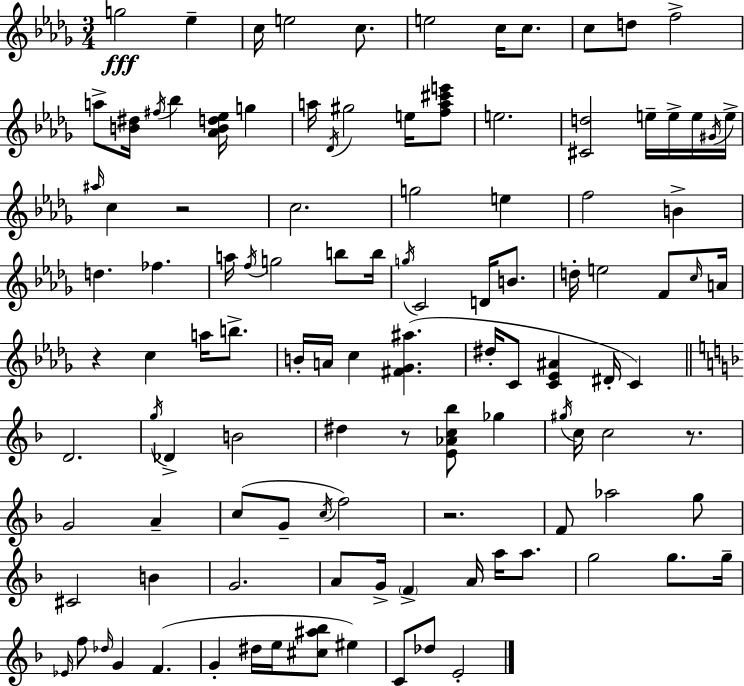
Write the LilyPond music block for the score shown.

{
  \clef treble
  \numericTimeSignature
  \time 3/4
  \key bes \minor
  g''2\fff ees''4-- | c''16 e''2 c''8. | e''2 c''16 c''8. | c''8 d''8 f''2-> | \break a''8-> <b' dis''>16 \acciaccatura { fis''16 } bes''4 <aes' b' d'' ees''>16 g''4 | a''16 \acciaccatura { des'16 } gis''2 e''16 <f'' a'' cis''' e'''>8 | e''2. | <cis' d''>2 e''16-- e''16-> e''16 \acciaccatura { gis'16 } e''16-> | \break \grace { ais''16 } c''4 r2 | c''2. | g''2 e''4 | f''2 b'4-> | \break d''4. fes''4. | a''16 \acciaccatura { f''16 } g''2 b''8 b''16 | \acciaccatura { g''16 } c'2 d'16 b'8. | d''16-. e''2 f'8 \grace { c''16 } a'16 | \break r4 c''4 a''16 b''8.-> | b'16-. a'16 c''4 <fis' ges' ais''>4.( | dis''16-. c'8 <c' ees' ais'>4 dis'16-. c'4) | \bar "||" \break \key d \minor d'2. | \acciaccatura { g''16 } des'4-> b'2 | dis''4 r8 <e' aes' c'' bes''>8 ges''4 | \acciaccatura { gis''16 } c''16 c''2 r8. | \break g'2 a'4-- | c''8( g'8-- \acciaccatura { c''16 }) f''2 | r2. | f'8 aes''2 g''8 | \break cis'2 b'4 | g'2. | a'8 g'16-> \parenthesize f'4-> a'16 a''16 a''8. | g''2 g''8. g''16-- | \break \grace { ees'16 } f''8 \grace { des''16 } g'4 f'4.( | g'4-. dis''16 e''16 <cis'' ais'' bes''>8 eis''4) | c'8 des''8 e'2-. | \bar "|."
}